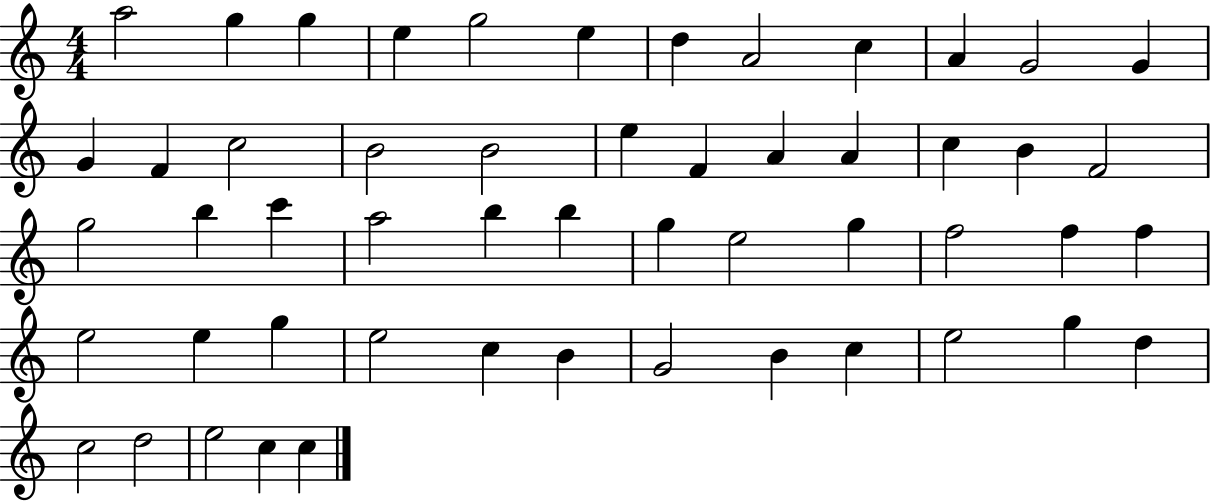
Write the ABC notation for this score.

X:1
T:
M:4/4
L:1/8
K:C
a4 g2 g2 | e2 g4 e2 | d2 A4 c2 | A2 G4 G2 |
G2 F2 c4 | B4 B4 | e2 F2 A2 A2 | c2 B2 F4 |
g4 b2 c'2 | a4 b2 b2 | g2 e4 g2 | f4 f2 f2 |
e4 e2 g2 | e4 c2 B2 | G4 B2 c2 | e4 g2 d2 |
c4 d4 | e4 c2 c2 |]